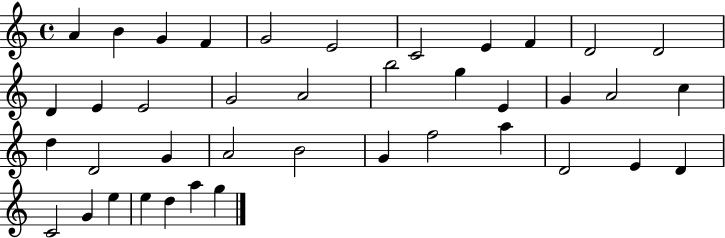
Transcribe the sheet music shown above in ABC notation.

X:1
T:
M:C
L:1/8
K:C
A2 B2 G2 F2 | G4 E4 | C4 E2 F2 | D4 D4 |
D2 E2 E4 | G4 A4 | b4 g2 E2 | G2 A4 c2 |
d2 D4 G2 | A4 B4 | G2 f4 a2 | D4 E2 D2 |
C4 G2 e2 | e2 d2 a2 g2 |]